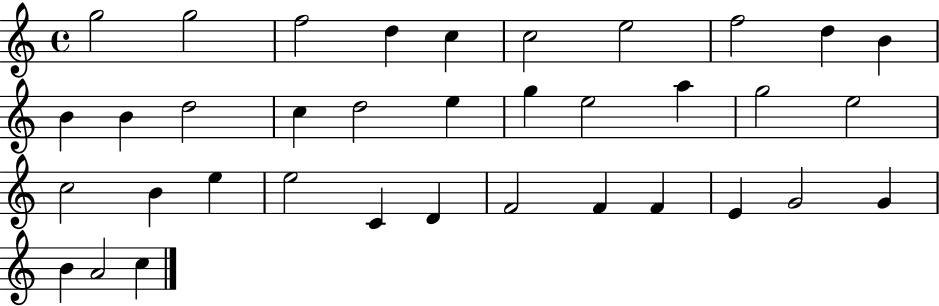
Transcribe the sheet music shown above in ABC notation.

X:1
T:
M:C
L:1/8
K:C
g4 g4 | f4 d2 c2 | c4 e4 | f4 d2 B2 |
B2 B2 d4 | c2 d4 e2 | g2 e4 a2 | g4 e4 |
c4 B2 e2 | e4 C2 D2 | F4 F2 F2 | E2 G4 G2 |
B2 A4 c2 |]